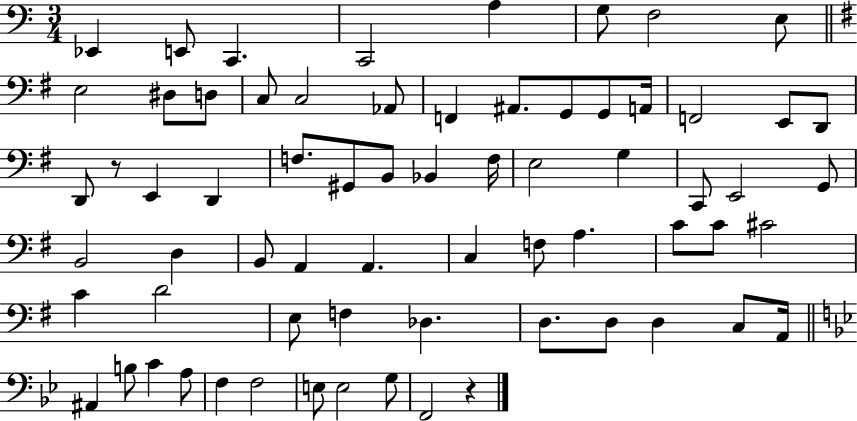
{
  \clef bass
  \numericTimeSignature
  \time 3/4
  \key c \major
  ees,4 e,8 c,4. | c,2 a4 | g8 f2 e8 | \bar "||" \break \key g \major e2 dis8 d8 | c8 c2 aes,8 | f,4 ais,8. g,8 g,8 a,16 | f,2 e,8 d,8 | \break d,8 r8 e,4 d,4 | f8. gis,8 b,8 bes,4 f16 | e2 g4 | c,8 e,2 g,8 | \break b,2 d4 | b,8 a,4 a,4. | c4 f8 a4. | c'8 c'8 cis'2 | \break c'4 d'2 | e8 f4 des4. | d8. d8 d4 c8 a,16 | \bar "||" \break \key bes \major ais,4 b8 c'4 a8 | f4 f2 | e8 e2 g8 | f,2 r4 | \break \bar "|."
}